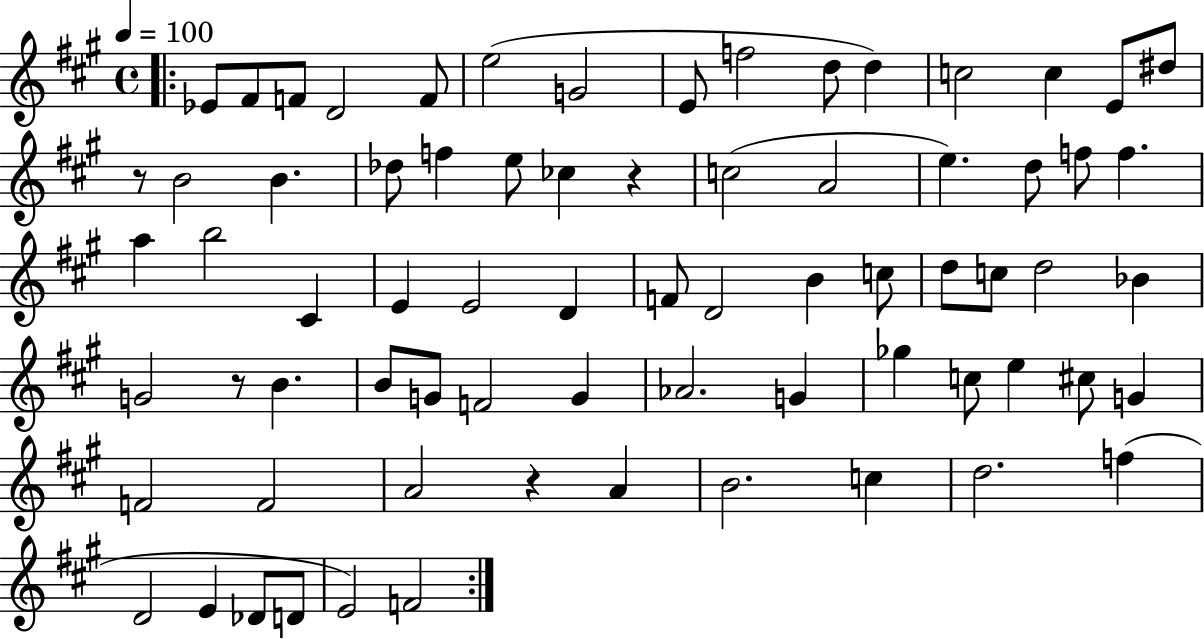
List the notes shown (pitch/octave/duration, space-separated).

Eb4/e F#4/e F4/e D4/h F4/e E5/h G4/h E4/e F5/h D5/e D5/q C5/h C5/q E4/e D#5/e R/e B4/h B4/q. Db5/e F5/q E5/e Cb5/q R/q C5/h A4/h E5/q. D5/e F5/e F5/q. A5/q B5/h C#4/q E4/q E4/h D4/q F4/e D4/h B4/q C5/e D5/e C5/e D5/h Bb4/q G4/h R/e B4/q. B4/e G4/e F4/h G4/q Ab4/h. G4/q Gb5/q C5/e E5/q C#5/e G4/q F4/h F4/h A4/h R/q A4/q B4/h. C5/q D5/h. F5/q D4/h E4/q Db4/e D4/e E4/h F4/h